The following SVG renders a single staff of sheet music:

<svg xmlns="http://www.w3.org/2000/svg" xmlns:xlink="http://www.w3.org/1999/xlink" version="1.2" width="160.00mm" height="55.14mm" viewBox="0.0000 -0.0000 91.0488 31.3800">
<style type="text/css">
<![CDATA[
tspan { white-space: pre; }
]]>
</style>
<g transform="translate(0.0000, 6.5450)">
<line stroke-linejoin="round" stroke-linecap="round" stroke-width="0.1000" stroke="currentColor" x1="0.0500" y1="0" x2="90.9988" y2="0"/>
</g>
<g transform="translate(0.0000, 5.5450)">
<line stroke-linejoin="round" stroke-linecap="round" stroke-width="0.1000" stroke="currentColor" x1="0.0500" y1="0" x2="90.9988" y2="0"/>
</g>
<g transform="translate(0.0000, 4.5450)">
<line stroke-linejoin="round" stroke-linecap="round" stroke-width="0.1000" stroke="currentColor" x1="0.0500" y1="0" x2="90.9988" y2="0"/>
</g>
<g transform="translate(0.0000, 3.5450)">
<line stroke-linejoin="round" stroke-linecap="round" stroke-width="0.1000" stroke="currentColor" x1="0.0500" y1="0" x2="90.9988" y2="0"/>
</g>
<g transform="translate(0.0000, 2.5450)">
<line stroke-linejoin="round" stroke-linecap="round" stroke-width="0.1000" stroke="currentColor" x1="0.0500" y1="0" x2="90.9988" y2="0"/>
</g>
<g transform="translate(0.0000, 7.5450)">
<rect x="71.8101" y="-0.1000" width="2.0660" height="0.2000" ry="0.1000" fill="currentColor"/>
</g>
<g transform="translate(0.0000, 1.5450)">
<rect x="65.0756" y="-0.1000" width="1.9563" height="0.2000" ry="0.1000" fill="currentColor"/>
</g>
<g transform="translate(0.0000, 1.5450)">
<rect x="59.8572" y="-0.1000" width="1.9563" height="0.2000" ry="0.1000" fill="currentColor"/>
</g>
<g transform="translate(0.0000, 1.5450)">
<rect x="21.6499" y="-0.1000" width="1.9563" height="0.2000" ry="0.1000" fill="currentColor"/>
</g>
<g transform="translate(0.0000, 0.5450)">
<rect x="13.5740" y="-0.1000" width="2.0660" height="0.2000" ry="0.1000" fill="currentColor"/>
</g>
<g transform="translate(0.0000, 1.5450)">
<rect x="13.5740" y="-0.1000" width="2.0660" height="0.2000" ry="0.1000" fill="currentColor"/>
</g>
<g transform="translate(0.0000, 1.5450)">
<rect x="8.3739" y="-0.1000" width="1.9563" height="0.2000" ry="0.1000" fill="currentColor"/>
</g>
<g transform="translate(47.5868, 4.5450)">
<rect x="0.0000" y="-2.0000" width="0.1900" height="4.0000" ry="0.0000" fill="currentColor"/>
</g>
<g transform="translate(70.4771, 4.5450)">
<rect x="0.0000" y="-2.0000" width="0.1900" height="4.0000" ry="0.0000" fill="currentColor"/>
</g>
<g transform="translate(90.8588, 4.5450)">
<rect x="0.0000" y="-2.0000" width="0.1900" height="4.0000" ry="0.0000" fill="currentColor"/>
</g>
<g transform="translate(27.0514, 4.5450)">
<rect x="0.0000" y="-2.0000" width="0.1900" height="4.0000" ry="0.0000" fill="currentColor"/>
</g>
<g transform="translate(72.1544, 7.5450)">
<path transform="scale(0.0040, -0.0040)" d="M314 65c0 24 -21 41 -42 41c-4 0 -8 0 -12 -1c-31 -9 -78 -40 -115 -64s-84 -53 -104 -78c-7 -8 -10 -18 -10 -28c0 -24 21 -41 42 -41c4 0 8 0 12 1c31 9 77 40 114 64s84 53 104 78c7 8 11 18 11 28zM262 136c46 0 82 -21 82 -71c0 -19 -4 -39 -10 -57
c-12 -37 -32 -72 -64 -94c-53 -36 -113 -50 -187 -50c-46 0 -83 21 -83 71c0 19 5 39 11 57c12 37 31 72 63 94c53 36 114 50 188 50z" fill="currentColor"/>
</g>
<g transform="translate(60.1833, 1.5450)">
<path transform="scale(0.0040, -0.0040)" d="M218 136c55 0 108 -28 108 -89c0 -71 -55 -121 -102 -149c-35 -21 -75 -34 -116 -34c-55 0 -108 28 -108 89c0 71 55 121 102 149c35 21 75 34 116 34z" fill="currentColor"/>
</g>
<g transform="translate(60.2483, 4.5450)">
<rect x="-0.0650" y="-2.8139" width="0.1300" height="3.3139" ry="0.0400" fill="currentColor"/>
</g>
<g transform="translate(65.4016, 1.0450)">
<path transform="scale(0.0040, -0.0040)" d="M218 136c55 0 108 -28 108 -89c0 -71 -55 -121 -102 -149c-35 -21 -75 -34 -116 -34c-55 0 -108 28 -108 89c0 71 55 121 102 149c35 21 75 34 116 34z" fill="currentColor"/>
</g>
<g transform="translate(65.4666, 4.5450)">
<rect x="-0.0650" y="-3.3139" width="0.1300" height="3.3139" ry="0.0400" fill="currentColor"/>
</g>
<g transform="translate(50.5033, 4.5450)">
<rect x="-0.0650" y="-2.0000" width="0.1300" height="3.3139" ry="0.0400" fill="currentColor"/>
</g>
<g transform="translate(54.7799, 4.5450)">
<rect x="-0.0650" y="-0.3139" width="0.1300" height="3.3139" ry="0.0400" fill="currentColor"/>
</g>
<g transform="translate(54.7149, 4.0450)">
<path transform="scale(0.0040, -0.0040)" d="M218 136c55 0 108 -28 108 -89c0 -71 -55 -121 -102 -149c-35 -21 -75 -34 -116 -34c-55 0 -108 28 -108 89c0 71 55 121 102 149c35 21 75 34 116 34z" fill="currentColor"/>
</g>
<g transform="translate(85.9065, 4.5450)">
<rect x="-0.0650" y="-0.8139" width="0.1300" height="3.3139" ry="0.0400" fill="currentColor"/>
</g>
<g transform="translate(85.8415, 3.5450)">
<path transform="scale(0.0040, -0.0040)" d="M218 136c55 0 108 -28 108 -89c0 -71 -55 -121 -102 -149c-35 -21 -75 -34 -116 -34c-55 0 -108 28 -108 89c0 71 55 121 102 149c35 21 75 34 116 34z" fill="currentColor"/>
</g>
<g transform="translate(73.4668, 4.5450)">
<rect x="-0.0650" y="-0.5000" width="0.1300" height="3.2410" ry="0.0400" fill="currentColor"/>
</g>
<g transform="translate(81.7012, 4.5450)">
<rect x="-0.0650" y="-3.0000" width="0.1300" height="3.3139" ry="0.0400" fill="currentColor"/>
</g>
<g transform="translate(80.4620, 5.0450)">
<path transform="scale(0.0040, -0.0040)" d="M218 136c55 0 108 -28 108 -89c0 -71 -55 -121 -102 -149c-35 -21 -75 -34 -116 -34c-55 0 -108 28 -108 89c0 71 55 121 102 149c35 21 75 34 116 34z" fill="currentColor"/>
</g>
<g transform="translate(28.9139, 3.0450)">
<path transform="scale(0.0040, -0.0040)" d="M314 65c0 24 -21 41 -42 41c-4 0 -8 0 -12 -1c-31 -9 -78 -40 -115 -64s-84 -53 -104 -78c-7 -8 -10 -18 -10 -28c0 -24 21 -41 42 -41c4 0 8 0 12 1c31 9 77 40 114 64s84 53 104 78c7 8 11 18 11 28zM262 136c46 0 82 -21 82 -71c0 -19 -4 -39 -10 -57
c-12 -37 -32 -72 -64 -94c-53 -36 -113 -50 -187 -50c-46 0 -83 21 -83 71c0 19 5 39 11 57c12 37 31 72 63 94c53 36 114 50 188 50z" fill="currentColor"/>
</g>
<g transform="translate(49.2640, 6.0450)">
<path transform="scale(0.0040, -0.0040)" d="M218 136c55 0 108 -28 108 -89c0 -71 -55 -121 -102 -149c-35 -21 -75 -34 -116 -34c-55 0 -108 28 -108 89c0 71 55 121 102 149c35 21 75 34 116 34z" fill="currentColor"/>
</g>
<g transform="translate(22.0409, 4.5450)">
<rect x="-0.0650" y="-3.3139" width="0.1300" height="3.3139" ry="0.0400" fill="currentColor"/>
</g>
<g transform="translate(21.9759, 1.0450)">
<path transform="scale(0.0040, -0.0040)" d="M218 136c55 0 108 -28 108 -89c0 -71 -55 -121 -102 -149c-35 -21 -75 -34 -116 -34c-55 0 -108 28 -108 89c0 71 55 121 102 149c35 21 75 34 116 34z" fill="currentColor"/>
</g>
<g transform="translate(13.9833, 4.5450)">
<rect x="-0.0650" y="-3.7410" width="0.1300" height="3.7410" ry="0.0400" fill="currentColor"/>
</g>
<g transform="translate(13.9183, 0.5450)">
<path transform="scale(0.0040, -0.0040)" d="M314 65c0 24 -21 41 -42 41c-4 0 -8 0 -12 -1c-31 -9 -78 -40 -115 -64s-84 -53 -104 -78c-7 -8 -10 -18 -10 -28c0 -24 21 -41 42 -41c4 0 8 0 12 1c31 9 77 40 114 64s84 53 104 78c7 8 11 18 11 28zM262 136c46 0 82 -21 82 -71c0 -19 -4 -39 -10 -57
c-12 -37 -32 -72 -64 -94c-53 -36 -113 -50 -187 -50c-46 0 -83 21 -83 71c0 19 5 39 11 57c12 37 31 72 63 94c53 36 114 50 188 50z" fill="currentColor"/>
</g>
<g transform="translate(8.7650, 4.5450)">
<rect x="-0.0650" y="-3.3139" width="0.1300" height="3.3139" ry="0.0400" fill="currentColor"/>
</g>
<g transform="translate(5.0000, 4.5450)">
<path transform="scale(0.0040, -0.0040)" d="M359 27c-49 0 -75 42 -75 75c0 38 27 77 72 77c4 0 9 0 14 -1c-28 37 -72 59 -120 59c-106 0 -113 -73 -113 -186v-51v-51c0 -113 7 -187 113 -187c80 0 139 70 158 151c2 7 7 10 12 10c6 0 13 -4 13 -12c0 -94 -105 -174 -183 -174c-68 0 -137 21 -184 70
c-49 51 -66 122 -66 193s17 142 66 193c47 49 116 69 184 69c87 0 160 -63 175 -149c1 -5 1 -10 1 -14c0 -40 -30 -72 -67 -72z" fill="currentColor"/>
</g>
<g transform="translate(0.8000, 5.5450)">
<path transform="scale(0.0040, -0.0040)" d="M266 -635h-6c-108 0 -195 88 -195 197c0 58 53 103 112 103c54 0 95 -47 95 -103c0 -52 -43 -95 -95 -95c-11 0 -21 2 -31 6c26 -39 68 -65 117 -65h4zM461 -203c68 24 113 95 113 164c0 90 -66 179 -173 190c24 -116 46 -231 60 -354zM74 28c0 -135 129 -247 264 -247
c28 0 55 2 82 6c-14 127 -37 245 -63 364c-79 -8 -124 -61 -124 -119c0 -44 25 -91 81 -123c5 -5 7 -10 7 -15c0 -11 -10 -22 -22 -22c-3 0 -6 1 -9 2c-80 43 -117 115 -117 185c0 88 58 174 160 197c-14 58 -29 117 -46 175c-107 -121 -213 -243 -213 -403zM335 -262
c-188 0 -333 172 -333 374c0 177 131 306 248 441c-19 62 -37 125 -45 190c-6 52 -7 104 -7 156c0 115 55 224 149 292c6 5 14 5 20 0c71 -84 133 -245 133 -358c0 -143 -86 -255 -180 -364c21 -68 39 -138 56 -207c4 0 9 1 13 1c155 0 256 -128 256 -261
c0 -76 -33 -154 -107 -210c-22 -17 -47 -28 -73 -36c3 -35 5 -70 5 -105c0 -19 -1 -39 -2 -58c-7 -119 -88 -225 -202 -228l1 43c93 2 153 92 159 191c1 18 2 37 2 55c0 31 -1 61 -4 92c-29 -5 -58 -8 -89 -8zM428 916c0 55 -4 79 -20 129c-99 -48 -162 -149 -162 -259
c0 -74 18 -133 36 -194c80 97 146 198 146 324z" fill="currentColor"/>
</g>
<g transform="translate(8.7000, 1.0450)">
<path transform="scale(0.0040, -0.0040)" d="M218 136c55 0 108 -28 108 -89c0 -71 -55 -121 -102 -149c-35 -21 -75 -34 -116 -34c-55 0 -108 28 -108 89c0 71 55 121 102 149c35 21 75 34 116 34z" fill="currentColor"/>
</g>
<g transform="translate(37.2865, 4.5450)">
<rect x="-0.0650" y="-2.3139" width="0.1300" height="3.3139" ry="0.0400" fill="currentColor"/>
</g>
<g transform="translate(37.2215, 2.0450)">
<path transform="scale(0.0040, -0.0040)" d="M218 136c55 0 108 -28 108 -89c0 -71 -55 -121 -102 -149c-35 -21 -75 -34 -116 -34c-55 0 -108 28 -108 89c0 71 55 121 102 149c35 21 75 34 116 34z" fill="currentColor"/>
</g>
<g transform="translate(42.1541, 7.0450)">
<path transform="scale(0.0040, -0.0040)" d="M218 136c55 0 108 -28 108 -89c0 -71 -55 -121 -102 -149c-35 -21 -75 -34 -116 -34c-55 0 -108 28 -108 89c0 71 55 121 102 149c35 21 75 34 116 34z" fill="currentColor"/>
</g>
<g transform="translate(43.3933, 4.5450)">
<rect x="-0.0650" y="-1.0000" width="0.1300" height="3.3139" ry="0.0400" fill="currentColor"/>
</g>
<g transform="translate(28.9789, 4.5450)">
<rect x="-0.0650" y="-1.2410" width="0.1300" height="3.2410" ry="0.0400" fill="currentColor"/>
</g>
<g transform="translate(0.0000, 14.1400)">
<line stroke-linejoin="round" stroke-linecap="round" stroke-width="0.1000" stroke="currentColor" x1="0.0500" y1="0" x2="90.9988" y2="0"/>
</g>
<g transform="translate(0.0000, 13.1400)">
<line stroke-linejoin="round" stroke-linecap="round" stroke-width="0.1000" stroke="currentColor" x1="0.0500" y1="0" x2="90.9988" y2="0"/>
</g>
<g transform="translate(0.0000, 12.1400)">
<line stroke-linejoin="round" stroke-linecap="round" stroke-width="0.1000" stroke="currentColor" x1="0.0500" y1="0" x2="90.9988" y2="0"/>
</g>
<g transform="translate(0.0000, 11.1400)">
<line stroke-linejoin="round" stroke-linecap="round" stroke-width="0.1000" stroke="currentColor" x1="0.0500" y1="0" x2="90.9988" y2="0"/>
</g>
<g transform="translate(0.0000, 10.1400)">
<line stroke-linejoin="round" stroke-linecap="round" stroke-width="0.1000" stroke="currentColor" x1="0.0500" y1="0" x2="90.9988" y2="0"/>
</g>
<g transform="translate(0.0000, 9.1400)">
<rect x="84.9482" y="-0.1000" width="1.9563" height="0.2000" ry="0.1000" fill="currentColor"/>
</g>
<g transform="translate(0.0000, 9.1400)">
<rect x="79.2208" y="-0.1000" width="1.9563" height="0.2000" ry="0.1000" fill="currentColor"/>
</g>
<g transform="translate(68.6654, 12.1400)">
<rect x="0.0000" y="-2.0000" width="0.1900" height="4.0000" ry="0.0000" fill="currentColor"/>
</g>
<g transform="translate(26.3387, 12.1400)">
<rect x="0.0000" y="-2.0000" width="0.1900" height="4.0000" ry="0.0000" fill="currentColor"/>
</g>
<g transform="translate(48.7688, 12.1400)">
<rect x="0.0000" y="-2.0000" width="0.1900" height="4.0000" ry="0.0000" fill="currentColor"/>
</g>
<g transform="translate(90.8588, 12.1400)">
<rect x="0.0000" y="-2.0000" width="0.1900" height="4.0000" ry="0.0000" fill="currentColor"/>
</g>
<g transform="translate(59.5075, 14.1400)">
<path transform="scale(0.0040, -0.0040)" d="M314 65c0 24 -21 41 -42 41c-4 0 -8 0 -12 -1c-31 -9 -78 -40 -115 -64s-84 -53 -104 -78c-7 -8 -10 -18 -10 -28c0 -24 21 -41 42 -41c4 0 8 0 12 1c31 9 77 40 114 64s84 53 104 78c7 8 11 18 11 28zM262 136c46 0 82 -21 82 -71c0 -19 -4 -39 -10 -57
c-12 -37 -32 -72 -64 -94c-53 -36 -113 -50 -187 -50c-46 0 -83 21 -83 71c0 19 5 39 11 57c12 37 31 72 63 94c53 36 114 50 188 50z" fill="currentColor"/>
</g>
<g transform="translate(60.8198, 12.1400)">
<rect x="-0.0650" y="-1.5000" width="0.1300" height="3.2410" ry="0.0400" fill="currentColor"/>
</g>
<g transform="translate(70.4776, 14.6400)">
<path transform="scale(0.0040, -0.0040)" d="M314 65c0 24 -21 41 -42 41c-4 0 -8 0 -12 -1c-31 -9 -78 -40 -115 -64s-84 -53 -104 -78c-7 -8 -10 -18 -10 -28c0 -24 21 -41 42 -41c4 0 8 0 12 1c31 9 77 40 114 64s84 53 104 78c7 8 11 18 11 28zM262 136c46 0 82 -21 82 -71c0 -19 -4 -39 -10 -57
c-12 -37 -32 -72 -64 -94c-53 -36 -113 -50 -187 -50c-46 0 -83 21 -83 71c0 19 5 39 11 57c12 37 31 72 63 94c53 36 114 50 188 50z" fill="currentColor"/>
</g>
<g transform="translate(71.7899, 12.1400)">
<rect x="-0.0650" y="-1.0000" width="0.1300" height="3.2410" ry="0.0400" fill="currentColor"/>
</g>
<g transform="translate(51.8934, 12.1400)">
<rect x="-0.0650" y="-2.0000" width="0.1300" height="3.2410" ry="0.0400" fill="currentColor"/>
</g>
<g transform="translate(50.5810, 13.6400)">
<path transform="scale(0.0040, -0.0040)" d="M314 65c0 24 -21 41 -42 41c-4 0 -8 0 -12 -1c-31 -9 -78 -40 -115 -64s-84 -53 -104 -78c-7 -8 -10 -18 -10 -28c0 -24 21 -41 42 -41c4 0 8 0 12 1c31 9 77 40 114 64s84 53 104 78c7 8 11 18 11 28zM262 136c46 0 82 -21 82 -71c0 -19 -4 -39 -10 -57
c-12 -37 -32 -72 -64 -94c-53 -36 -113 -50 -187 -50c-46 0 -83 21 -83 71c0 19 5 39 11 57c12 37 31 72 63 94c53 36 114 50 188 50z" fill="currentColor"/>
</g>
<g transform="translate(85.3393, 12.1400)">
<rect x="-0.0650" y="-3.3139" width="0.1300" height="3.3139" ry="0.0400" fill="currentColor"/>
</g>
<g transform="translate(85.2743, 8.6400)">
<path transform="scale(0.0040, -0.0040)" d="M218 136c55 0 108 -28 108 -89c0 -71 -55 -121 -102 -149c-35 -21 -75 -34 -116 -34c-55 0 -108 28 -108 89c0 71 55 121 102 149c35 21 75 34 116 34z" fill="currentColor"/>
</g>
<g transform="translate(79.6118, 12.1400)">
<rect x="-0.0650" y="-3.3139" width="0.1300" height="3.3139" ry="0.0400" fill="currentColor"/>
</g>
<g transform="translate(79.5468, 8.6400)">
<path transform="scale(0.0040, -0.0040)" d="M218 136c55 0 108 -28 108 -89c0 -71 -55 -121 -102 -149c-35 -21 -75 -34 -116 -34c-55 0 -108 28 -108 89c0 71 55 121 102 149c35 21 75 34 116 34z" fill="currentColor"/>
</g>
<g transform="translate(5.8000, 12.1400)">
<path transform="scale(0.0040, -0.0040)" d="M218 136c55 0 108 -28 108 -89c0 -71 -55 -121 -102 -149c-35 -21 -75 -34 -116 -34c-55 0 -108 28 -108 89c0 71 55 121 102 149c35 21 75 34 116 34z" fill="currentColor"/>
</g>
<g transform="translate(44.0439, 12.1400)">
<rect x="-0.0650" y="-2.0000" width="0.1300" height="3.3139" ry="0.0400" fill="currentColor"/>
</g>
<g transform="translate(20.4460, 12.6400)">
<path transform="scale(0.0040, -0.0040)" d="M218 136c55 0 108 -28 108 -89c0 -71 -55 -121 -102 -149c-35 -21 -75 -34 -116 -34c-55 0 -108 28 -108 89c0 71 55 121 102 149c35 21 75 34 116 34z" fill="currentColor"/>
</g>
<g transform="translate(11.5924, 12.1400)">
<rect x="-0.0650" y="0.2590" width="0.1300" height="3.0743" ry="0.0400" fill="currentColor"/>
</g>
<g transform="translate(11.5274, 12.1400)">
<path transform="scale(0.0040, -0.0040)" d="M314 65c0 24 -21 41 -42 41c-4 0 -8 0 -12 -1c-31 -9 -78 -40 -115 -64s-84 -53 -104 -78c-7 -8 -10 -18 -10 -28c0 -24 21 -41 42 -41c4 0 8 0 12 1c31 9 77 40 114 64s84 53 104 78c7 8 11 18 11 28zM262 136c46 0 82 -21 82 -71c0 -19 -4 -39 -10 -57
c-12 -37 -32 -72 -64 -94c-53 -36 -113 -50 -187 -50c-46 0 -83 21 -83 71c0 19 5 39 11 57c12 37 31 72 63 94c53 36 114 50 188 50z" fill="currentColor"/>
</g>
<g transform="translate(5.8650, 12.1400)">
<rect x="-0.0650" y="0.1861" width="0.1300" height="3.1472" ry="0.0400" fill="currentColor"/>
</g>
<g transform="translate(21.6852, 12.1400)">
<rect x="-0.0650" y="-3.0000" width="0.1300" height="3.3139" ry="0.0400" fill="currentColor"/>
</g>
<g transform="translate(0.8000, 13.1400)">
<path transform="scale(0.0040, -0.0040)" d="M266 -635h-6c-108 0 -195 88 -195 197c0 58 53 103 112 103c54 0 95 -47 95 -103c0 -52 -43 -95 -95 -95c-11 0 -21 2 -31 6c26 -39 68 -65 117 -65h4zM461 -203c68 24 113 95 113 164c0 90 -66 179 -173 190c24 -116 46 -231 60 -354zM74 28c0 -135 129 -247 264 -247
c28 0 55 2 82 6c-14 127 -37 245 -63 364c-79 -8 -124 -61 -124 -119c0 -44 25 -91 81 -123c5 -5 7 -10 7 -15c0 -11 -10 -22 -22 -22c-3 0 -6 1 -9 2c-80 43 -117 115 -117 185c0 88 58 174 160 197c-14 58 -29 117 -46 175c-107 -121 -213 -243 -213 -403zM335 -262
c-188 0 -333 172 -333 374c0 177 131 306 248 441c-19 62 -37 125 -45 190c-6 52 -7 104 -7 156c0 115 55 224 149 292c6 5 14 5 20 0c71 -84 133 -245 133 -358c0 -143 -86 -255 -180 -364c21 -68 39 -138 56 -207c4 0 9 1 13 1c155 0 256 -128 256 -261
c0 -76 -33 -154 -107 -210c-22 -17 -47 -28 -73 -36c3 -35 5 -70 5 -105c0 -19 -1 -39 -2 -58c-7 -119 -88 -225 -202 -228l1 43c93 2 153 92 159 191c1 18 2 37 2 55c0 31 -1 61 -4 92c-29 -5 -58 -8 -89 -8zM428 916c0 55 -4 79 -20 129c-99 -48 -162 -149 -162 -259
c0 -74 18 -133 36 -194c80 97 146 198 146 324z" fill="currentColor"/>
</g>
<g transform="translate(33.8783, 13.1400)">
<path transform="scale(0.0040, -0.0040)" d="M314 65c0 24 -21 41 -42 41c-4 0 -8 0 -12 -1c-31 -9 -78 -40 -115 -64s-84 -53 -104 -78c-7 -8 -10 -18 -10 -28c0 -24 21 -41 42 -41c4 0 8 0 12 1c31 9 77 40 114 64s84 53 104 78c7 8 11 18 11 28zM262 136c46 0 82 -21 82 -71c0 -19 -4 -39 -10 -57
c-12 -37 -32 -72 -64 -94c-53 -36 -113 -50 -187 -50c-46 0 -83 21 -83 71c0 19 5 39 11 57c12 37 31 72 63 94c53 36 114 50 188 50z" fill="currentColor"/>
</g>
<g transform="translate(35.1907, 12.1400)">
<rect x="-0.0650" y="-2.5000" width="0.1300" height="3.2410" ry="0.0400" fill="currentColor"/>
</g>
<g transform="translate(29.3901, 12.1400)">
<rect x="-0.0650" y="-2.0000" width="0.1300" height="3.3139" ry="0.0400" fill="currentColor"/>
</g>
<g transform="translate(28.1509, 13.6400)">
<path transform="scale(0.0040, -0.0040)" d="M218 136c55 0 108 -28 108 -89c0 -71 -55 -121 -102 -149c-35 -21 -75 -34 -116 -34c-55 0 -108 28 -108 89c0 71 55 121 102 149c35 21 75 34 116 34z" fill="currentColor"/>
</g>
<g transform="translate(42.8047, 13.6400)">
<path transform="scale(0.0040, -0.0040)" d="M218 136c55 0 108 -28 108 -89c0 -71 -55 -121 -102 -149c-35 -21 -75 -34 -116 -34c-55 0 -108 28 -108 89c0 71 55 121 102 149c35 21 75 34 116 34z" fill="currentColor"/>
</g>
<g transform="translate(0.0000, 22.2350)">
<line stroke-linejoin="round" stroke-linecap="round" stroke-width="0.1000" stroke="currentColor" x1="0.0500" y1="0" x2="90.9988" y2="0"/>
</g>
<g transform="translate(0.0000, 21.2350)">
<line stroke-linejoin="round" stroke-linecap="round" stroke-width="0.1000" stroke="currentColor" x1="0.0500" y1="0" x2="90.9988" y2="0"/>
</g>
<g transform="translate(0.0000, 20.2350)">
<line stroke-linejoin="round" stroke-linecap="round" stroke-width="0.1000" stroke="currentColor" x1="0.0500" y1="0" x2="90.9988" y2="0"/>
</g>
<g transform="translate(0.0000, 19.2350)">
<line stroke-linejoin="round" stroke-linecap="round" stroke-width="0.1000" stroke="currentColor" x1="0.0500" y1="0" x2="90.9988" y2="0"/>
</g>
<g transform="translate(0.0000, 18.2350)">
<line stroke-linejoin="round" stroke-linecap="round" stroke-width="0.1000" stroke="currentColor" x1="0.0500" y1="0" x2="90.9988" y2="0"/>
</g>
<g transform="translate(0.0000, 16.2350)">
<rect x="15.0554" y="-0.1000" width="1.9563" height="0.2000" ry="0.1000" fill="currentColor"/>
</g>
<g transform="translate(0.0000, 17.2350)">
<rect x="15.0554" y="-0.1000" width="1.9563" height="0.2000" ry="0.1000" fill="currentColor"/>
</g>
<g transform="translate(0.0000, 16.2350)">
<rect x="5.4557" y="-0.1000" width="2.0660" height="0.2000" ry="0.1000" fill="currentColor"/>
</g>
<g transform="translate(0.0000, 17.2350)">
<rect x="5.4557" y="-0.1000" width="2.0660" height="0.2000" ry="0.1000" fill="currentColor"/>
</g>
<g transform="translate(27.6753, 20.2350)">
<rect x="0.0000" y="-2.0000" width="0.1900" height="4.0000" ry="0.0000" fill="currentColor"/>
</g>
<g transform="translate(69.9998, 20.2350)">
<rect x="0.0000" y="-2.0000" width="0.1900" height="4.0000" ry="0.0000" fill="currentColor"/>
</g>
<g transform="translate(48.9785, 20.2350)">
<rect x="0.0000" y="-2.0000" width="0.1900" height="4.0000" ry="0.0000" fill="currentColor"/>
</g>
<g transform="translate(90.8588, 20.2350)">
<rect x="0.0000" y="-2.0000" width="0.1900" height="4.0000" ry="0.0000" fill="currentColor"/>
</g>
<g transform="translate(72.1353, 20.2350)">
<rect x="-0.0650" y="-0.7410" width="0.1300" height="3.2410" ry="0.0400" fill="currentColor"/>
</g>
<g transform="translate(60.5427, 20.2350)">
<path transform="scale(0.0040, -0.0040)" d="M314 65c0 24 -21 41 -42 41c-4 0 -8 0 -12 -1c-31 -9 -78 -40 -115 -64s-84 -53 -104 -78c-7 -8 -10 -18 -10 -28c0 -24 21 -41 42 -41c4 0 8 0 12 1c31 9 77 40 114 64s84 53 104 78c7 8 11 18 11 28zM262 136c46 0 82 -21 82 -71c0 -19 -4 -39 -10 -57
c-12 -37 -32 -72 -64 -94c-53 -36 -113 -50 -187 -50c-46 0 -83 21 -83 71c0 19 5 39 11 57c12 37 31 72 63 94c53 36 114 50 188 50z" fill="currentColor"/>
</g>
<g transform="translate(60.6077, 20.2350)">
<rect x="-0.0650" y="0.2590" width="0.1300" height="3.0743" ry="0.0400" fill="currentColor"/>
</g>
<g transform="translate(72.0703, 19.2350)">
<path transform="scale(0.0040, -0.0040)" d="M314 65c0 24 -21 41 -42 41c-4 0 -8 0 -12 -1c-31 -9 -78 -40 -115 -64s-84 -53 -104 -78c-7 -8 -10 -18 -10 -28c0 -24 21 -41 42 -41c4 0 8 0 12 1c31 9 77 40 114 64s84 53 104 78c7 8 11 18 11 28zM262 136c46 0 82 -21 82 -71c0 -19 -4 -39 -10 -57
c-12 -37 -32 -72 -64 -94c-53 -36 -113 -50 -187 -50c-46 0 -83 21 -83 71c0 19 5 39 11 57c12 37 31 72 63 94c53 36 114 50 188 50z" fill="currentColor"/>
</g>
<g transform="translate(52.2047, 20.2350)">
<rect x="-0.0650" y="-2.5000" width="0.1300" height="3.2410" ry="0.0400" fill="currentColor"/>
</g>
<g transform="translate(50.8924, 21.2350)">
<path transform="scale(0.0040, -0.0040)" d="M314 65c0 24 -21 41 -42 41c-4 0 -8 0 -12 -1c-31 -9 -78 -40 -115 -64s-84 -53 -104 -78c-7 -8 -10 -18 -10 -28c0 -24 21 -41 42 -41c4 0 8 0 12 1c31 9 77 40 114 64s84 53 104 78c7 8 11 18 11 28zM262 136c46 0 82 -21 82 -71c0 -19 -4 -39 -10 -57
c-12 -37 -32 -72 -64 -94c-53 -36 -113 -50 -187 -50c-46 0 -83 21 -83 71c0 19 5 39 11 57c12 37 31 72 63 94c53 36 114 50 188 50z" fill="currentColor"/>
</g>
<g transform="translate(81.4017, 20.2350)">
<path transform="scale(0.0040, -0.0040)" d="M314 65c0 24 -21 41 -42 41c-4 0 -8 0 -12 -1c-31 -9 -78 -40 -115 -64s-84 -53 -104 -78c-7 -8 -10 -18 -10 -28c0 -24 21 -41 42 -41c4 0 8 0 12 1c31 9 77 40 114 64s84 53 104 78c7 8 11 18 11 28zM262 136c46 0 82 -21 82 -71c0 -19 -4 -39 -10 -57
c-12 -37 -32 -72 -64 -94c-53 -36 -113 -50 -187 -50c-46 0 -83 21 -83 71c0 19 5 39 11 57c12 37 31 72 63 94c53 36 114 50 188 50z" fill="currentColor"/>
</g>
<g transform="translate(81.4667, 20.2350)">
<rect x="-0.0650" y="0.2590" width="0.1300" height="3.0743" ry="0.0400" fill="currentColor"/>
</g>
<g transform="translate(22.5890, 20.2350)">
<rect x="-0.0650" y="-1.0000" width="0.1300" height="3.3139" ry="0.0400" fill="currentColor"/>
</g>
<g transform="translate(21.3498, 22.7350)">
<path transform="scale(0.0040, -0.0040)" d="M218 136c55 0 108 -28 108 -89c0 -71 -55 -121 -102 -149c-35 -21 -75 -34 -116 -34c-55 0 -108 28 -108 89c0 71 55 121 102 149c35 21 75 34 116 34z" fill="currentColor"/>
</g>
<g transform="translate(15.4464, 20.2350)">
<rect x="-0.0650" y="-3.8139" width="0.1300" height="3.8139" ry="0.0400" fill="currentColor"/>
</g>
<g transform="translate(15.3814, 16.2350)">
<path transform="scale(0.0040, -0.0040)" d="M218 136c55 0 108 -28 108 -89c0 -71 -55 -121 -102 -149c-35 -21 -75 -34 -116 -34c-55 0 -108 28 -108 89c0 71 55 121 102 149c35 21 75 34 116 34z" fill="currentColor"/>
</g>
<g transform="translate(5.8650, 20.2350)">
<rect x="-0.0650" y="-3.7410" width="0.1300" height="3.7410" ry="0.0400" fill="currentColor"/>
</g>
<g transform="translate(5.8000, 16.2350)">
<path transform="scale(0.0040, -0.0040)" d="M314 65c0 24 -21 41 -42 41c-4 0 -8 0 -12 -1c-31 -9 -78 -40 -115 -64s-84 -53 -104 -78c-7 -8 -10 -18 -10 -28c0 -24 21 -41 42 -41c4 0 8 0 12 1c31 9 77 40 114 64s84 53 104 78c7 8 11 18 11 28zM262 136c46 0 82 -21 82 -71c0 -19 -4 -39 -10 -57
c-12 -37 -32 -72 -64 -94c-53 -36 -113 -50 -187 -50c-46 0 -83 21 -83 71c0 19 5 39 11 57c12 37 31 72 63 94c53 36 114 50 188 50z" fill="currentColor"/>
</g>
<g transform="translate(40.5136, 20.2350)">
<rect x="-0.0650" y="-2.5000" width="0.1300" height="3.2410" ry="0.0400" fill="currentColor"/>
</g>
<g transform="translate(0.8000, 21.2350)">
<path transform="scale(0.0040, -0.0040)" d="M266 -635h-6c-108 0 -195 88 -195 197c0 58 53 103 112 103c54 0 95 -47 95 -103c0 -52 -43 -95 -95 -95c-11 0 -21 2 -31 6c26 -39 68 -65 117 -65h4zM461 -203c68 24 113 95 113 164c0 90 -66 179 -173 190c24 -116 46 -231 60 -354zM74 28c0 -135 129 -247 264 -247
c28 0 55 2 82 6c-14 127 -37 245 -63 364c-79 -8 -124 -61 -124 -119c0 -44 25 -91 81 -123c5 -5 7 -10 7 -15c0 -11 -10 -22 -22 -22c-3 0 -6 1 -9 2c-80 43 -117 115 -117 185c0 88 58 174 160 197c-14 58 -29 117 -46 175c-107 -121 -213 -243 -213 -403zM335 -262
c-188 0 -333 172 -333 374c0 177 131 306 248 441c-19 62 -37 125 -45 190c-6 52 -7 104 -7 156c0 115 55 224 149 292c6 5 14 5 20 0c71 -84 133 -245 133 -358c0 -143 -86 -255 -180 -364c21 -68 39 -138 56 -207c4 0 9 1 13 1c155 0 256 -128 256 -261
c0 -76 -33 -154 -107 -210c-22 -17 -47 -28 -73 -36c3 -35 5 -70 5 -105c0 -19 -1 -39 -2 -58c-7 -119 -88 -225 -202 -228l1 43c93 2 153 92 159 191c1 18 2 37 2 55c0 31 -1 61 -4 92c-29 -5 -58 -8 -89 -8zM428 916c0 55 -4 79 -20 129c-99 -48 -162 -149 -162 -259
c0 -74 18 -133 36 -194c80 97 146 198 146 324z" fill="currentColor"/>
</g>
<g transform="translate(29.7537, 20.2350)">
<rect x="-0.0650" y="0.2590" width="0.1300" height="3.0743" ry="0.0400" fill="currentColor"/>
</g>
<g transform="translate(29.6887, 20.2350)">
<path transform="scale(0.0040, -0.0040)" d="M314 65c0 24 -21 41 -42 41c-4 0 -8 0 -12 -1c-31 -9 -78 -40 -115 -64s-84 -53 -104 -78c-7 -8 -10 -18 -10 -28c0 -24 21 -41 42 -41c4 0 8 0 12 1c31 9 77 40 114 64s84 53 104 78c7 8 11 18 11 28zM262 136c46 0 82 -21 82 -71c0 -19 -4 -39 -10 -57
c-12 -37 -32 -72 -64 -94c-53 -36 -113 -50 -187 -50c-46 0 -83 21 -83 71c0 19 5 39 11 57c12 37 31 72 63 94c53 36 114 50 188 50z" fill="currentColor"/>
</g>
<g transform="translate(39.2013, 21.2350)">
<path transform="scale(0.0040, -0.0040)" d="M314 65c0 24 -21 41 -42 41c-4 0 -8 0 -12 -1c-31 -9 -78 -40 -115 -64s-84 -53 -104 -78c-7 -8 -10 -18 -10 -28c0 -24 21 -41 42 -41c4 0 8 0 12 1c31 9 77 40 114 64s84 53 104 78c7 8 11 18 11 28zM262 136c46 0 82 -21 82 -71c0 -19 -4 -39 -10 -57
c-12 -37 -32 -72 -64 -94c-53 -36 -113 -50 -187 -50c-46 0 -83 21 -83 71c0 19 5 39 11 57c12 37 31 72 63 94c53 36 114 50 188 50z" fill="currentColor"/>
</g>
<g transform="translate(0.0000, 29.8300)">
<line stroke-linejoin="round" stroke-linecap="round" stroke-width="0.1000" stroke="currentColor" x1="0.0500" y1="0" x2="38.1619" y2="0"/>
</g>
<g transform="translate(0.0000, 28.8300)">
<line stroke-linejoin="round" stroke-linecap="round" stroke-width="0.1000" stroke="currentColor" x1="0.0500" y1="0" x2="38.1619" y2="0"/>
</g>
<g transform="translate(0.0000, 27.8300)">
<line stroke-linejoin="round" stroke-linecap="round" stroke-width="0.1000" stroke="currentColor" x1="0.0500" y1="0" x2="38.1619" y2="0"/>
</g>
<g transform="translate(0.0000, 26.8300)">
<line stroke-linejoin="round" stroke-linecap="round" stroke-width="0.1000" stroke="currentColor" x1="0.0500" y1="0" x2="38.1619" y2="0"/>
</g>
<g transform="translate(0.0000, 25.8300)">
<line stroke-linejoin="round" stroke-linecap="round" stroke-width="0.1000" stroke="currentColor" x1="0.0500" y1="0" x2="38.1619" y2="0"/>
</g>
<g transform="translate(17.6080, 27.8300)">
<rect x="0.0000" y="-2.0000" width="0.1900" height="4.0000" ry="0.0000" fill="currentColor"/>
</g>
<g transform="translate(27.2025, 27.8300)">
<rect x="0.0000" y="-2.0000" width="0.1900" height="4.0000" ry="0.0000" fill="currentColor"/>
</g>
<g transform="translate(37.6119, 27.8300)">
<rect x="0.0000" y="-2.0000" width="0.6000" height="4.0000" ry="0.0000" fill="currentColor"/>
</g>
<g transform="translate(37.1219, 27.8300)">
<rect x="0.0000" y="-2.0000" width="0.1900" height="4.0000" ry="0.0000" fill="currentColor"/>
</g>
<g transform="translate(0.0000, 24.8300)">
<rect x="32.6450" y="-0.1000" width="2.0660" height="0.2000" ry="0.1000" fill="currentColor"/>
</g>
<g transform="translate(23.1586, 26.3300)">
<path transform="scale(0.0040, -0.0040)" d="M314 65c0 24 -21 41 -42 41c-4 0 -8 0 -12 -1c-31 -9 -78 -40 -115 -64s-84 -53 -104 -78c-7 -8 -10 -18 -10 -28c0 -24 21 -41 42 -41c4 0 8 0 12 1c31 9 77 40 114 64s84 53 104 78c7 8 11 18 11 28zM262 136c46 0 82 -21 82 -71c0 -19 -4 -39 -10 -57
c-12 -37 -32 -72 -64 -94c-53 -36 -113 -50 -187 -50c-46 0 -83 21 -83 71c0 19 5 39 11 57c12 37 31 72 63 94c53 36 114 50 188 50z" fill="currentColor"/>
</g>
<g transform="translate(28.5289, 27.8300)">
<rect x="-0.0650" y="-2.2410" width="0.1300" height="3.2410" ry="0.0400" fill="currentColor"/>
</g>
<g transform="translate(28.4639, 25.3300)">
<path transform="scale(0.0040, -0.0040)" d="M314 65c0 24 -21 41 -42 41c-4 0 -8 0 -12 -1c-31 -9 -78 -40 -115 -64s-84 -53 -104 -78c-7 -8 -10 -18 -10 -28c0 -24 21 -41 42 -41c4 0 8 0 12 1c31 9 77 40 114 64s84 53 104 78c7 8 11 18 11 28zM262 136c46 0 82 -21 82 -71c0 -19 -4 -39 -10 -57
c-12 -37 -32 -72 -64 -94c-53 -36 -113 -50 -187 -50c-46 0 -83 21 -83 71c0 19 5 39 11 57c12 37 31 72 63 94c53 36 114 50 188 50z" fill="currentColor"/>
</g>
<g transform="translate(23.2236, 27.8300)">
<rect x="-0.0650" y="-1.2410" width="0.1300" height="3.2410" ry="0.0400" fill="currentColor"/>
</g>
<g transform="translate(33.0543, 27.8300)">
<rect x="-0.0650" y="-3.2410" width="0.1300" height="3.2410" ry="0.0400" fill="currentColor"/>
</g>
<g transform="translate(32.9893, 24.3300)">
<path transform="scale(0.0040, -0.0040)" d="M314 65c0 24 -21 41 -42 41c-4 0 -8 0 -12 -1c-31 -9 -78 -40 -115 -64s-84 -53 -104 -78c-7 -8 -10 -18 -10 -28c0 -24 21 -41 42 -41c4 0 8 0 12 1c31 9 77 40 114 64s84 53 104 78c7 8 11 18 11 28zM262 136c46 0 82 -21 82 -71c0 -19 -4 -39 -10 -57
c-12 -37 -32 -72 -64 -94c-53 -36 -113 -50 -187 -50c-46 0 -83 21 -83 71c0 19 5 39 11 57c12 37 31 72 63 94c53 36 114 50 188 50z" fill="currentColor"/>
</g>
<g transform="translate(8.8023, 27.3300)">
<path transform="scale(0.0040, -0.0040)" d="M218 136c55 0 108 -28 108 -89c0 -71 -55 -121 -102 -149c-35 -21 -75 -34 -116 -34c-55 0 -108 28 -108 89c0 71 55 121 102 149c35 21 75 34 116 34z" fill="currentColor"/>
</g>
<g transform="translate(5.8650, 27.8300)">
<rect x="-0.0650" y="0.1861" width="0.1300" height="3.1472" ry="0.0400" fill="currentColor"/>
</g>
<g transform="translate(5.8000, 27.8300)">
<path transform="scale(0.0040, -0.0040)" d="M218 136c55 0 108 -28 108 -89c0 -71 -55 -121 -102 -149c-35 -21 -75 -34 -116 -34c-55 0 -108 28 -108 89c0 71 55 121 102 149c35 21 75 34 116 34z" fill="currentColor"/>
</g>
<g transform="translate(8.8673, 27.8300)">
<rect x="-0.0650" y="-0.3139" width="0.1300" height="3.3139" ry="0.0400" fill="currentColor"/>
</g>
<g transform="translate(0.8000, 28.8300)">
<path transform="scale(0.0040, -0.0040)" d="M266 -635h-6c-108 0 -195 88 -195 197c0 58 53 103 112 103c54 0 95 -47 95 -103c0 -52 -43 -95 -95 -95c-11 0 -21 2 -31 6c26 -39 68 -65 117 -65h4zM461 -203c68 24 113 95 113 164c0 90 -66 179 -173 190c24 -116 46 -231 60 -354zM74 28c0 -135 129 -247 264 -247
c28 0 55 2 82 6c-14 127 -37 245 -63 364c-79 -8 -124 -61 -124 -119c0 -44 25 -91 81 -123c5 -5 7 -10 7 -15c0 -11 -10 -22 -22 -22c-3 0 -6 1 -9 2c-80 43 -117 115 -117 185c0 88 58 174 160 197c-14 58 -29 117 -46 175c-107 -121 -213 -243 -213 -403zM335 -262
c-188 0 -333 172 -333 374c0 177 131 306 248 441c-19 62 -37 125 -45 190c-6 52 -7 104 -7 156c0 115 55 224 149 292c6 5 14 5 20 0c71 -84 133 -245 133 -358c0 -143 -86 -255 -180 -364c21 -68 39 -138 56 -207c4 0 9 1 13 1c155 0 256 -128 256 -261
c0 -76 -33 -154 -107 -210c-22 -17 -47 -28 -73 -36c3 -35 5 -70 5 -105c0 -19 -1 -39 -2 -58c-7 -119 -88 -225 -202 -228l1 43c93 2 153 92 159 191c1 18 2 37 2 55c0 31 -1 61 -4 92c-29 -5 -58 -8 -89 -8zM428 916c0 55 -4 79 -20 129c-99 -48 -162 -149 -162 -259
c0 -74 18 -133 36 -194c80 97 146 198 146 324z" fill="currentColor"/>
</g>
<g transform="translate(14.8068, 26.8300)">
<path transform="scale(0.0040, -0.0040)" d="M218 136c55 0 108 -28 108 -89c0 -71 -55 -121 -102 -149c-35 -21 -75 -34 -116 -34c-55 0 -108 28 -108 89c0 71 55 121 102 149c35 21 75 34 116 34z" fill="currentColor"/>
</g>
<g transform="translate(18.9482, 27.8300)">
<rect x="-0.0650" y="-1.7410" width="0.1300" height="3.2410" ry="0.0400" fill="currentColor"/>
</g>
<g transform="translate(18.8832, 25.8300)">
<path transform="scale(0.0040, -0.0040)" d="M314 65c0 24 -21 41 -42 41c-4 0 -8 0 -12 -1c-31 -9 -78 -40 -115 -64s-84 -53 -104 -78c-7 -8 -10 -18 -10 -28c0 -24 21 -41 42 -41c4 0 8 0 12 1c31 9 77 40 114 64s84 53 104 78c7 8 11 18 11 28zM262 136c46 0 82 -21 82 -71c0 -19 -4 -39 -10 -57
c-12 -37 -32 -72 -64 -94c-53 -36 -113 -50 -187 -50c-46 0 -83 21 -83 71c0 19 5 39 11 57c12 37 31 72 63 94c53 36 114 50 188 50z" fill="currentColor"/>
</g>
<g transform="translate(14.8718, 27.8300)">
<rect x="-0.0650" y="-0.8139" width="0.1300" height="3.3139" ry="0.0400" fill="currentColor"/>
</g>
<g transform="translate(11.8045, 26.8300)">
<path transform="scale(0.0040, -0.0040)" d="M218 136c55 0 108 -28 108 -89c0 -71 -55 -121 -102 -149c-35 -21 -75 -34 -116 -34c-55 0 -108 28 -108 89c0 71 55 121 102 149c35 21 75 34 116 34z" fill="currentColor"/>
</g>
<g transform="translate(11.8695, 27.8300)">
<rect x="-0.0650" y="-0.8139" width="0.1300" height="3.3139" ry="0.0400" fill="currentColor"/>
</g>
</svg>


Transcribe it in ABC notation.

X:1
T:
M:C
L:1/8
K:C
b2 c'4 b2 | e4 g2 D2 | F2 c2 a2 b2 | C4 A2 d2 |
B2 B4 A2 | F2 G4 F2 | F4 E4 | D4 b2 b2 |
c'4 c'2 D2 | B4 G4 | G4 B4 | d4 B4 |
B2 c2 d2 d2 | f4 e4 | g4 b4 |]